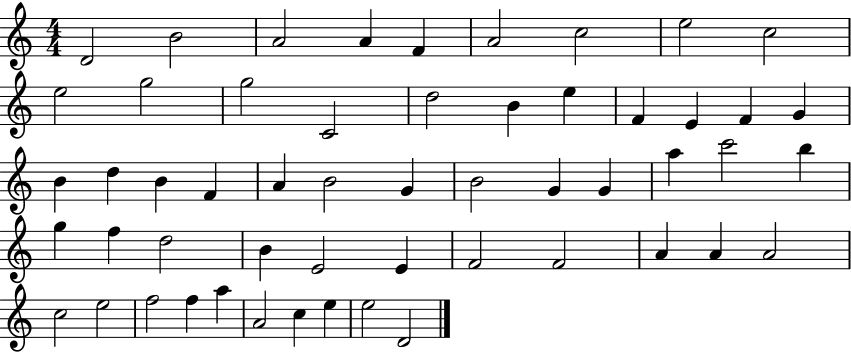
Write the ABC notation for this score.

X:1
T:
M:4/4
L:1/8
K:C
D4 B4 | A4 A2 F2 | A4 c4 | e4 c4 |
e4 g4 | g4 C4 | d4 B2 e2 | F2 E2 F2 G2 |
B2 d2 B2 F2 | A2 B4 G2 | B4 G2 G2 | a2 c'4 b2 |
g2 f2 d4 | B2 E4 E2 | F4 F4 | A2 A2 A4 |
c4 e4 | f4 f2 a2 | A4 c2 e2 | e4 D4 |]